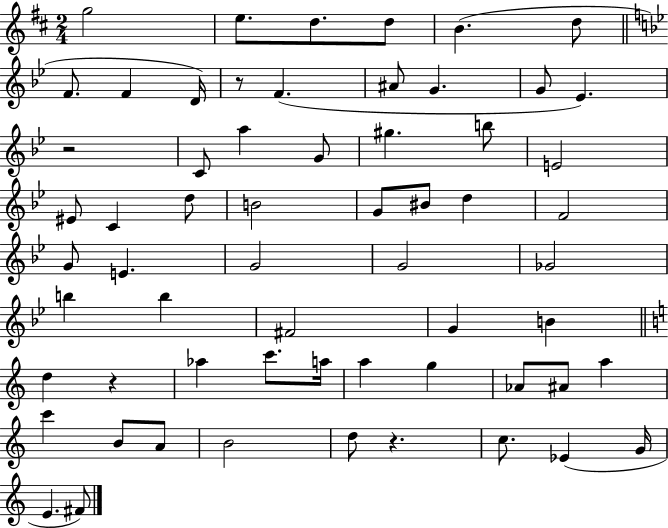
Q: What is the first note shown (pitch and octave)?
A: G5